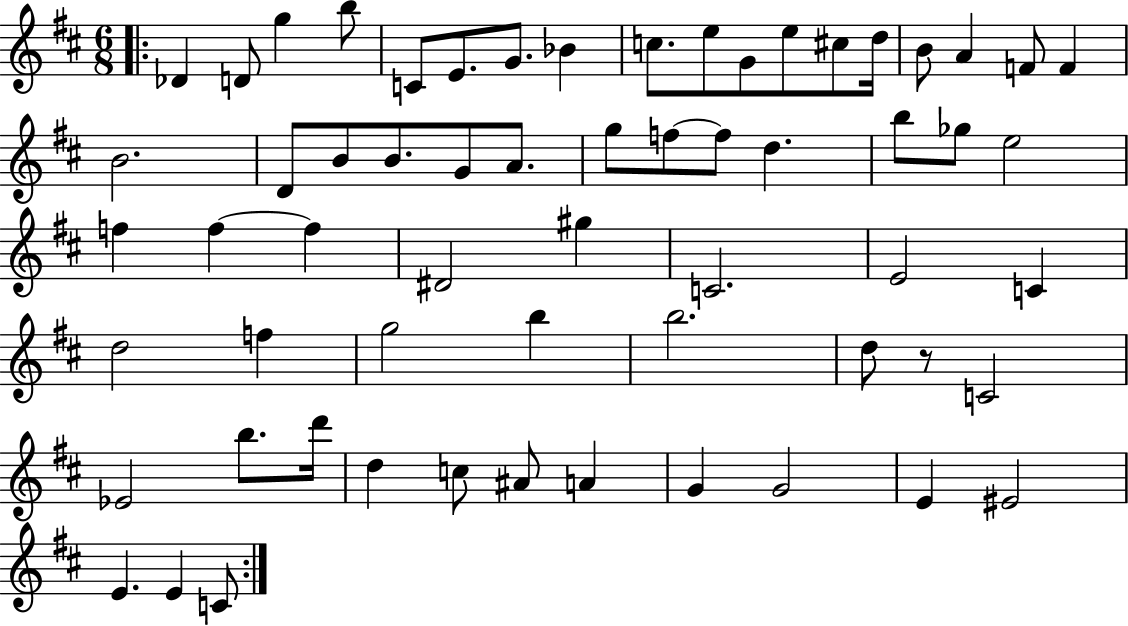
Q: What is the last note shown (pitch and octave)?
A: C4